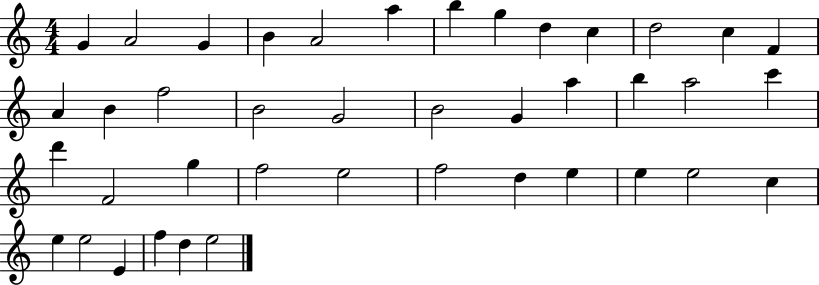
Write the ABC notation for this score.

X:1
T:
M:4/4
L:1/8
K:C
G2 A4 G2 | B2 A4 a2 | b2 g2 d2 c2 | d4 c2 F2 |
A2 B2 f4 | B4 G4 | B4 G2 a2 | b2 a4 c'2 |
d'2 F4 g2 | f4 e4 | f4 d2 e2 | e2 e4 c2 |
e2 e4 E2 | f2 d2 e4 |]